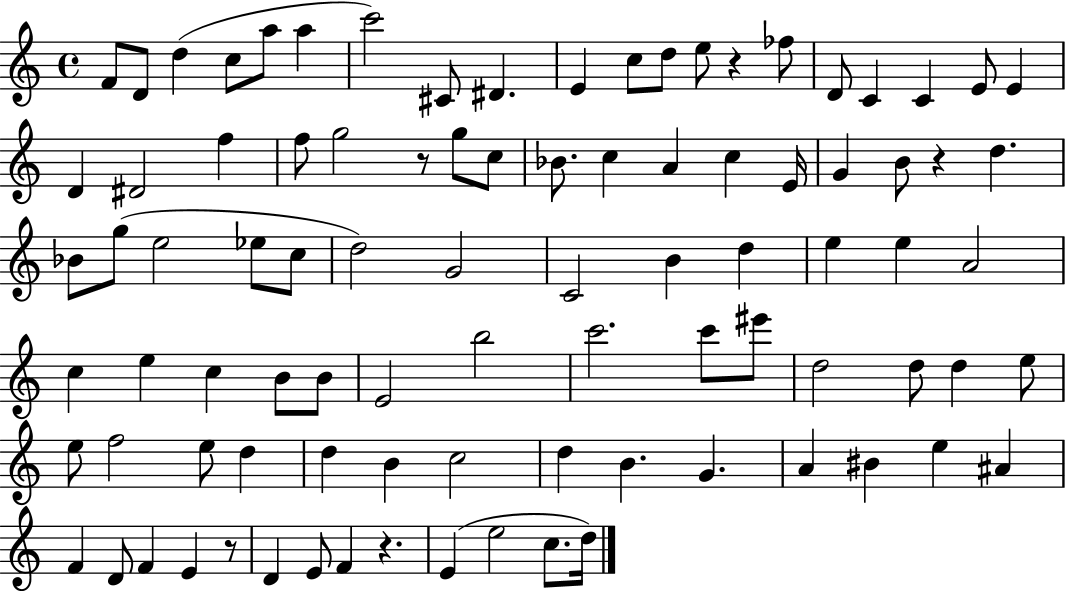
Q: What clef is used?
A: treble